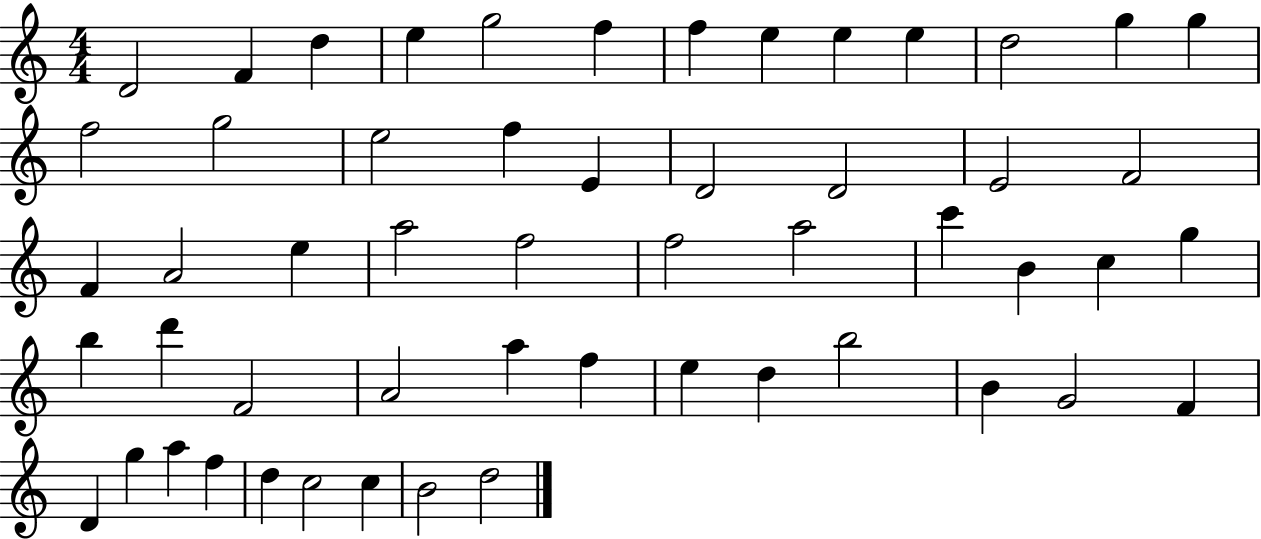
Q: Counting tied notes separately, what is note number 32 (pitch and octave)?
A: C5